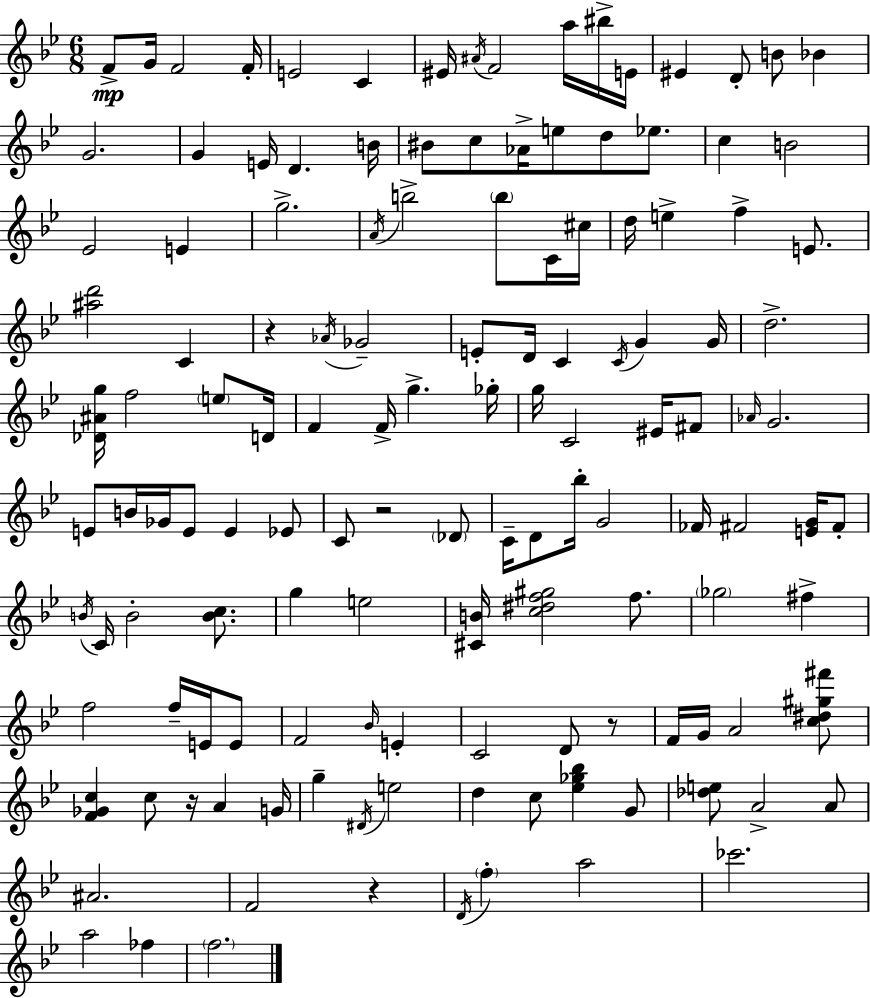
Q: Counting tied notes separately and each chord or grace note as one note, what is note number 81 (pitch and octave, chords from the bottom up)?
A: [E4,G4]